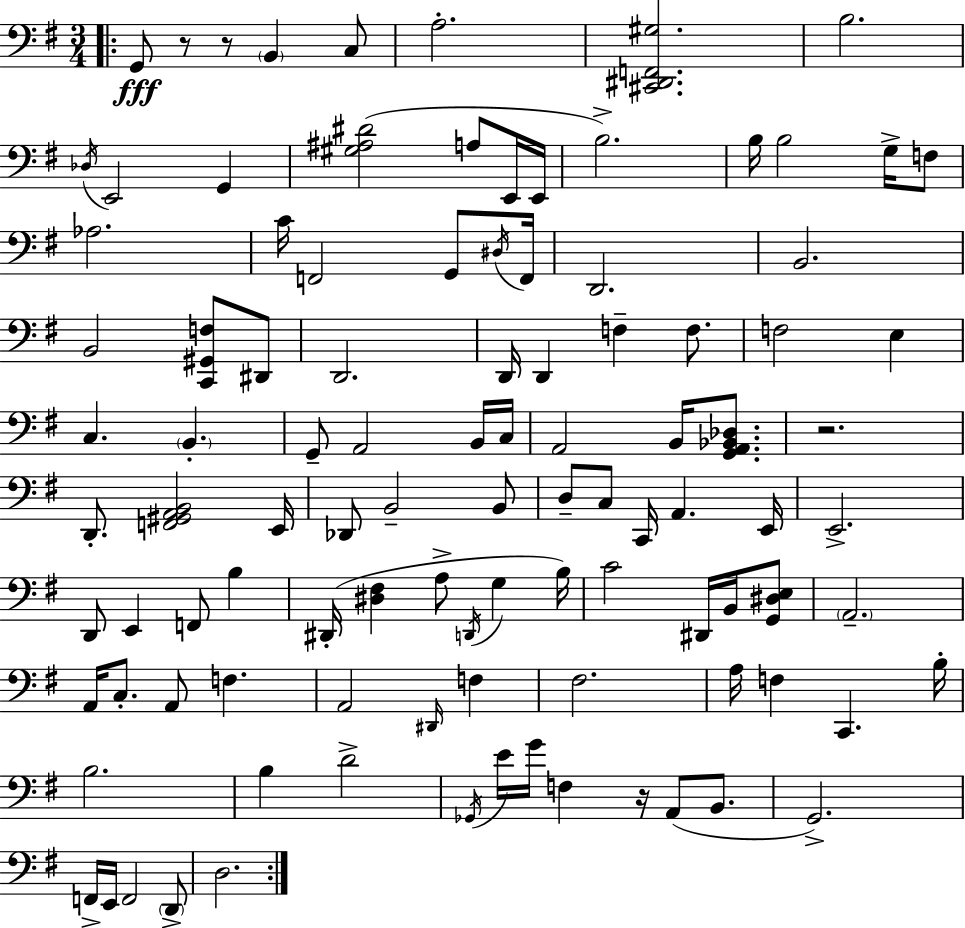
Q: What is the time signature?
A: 3/4